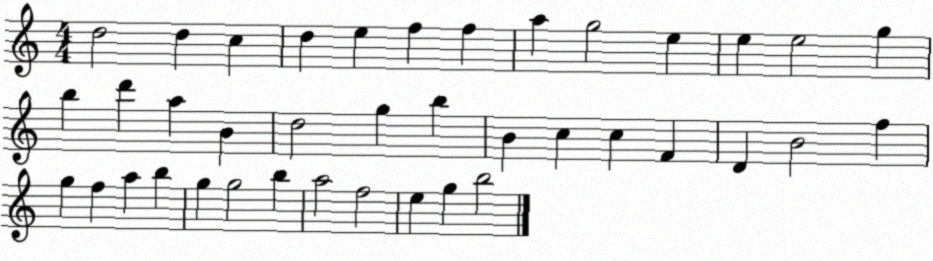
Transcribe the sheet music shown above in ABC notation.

X:1
T:
M:4/4
L:1/8
K:C
d4 d2 c2 | d2 e2 f2 f2 | a2 g4 e2 | e2 e4 g2 |
b2 d'2 a2 B2 | d4 g2 b2 | B2 c2 c2 F2 | D2 B4 f2 |
g2 f2 a2 b2 | g2 g4 b2 | a4 f4 | e2 g2 b4 |]